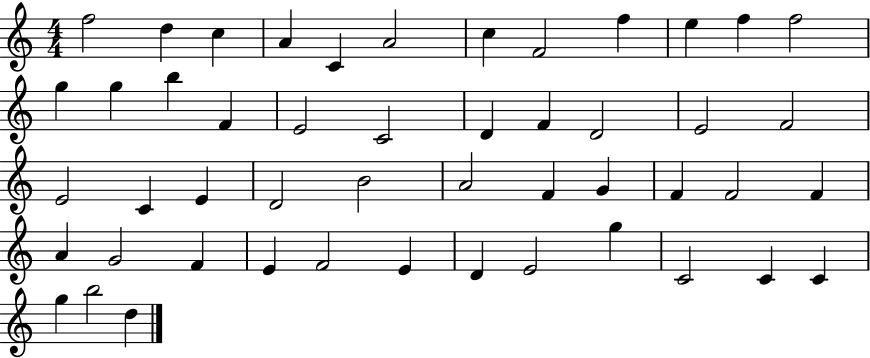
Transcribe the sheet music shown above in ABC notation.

X:1
T:
M:4/4
L:1/8
K:C
f4 d2 c2 | A2 C2 A4 | c2 F4 f2 | e2 f2 f4 |
g2 g2 b2 F2 | E4 C4 | D2 F2 D4 | E4 F4 |
E4 C2 E2 | D4 B4 | A4 F2 G2 | F2 F4 F2 |
A2 G4 F2 | E2 F4 E2 | D2 E4 g2 | C4 C2 C2 |
g2 b4 d2 |]